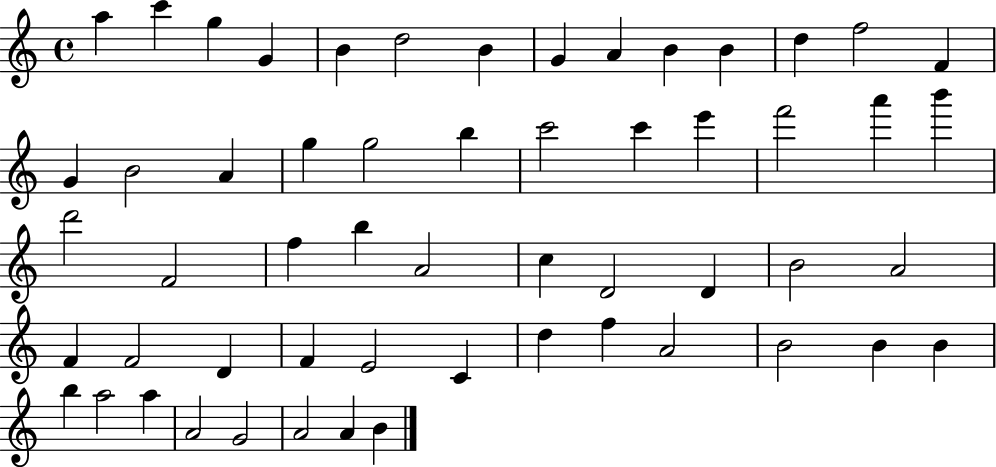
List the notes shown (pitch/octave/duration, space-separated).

A5/q C6/q G5/q G4/q B4/q D5/h B4/q G4/q A4/q B4/q B4/q D5/q F5/h F4/q G4/q B4/h A4/q G5/q G5/h B5/q C6/h C6/q E6/q F6/h A6/q B6/q D6/h F4/h F5/q B5/q A4/h C5/q D4/h D4/q B4/h A4/h F4/q F4/h D4/q F4/q E4/h C4/q D5/q F5/q A4/h B4/h B4/q B4/q B5/q A5/h A5/q A4/h G4/h A4/h A4/q B4/q